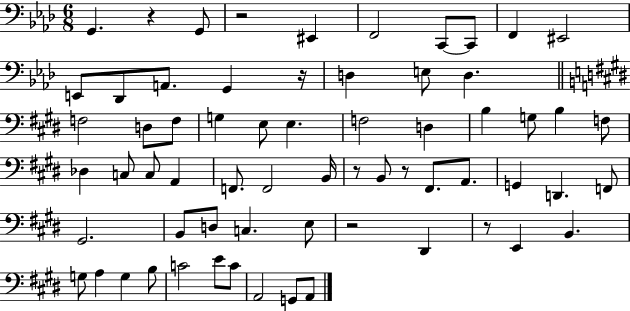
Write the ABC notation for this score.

X:1
T:
M:6/8
L:1/8
K:Ab clef=bass
G,,3 z2 G,, | z4 ^E,,2 | F,,4 C,,- C,, | F,,2 ^E,,4 |
=E,, D,, =A,,3/2 G,,2 z/2 | =D,2 =E, =D,3 ||
K:E clef=bass
=F,4 =D, =F, | =G,2 E, E,3 | =F,4 =D,2 | B,2 =G, B,2 =F, |
_D,2 =C, =C, A,,2 | =F,,3/2 =F,,4 B,,/2 | z B,, z F,,3/2 A,,3/2 | =G,,2 =D,,3 =F,, |
G,,6 | B,, =D, =C,3 E, | z4 D,,2 | z E,,2 B,,3 |
=G, A,2 =G,2 B, | =C4 E =C | A,,4 =G,, A,, |]